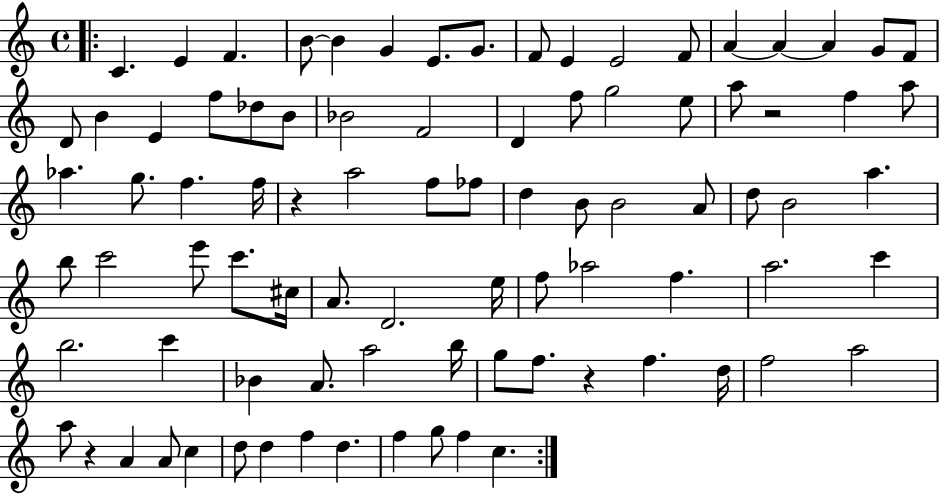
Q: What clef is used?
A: treble